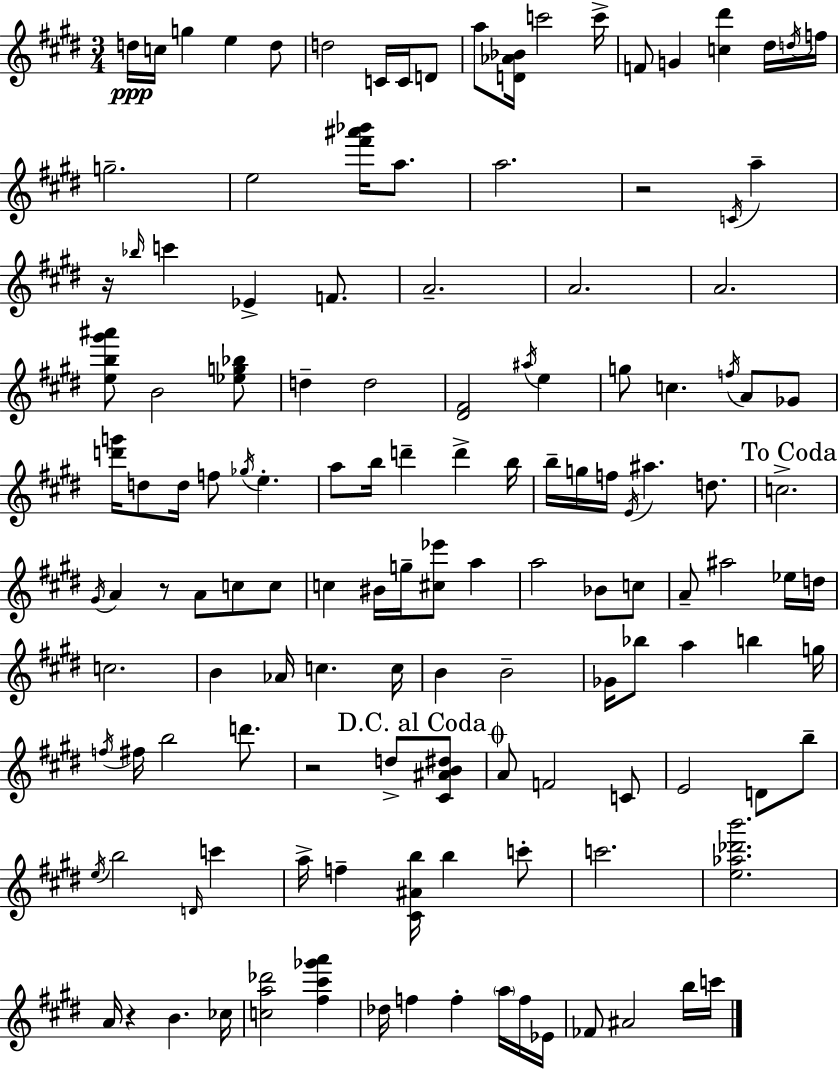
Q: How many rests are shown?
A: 5